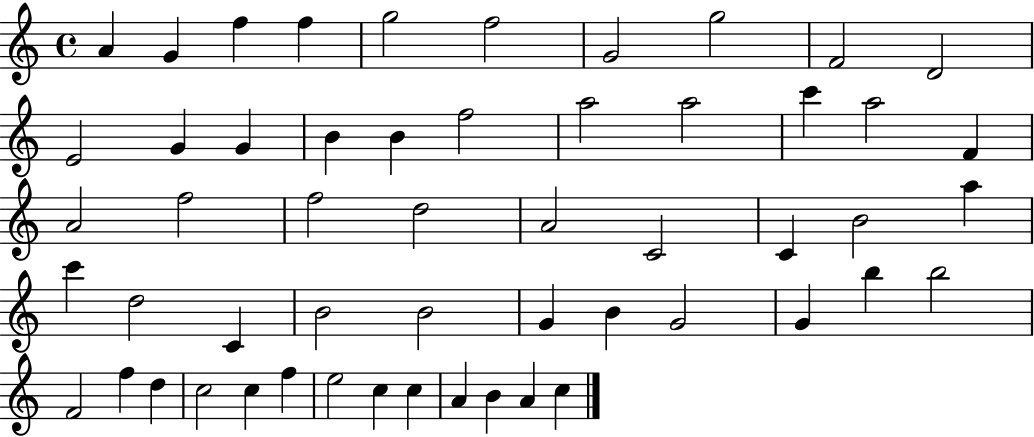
X:1
T:
M:C
L:1/8
K:C
A2 G2 f2 f2 | g4 f4 | G4 g4 | F4 D4 |
E4 G2 G2 | B2 B2 f4 | a4 a4 | c'2 a4 F2 |
A4 f4 | f4 d4 | A4 C4 | C2 B4 a2 |
c'2 d4 C2 | B4 B4 | G2 B2 G4 | G2 b2 b4 |
F4 f2 d2 | c4 c2 f2 | e4 c2 c2 | A2 B2 A2 c2 |]